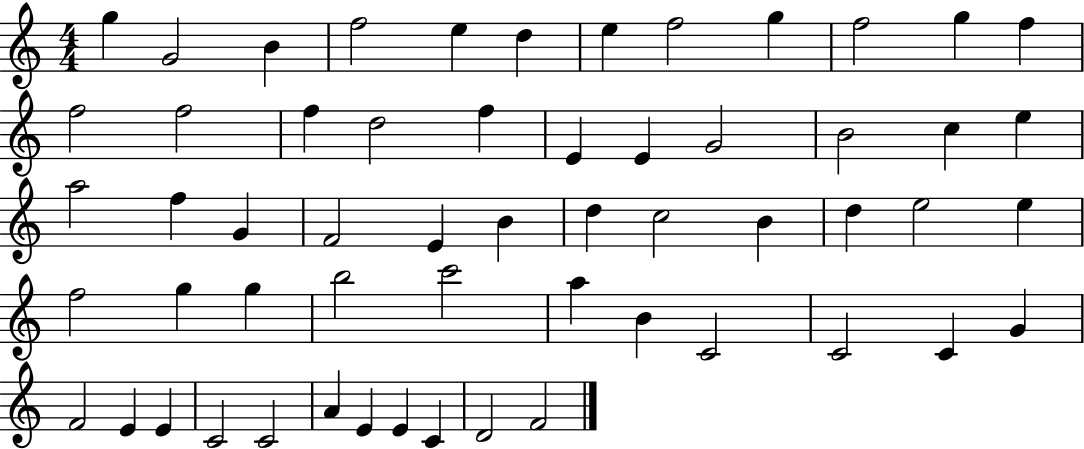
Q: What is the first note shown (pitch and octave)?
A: G5